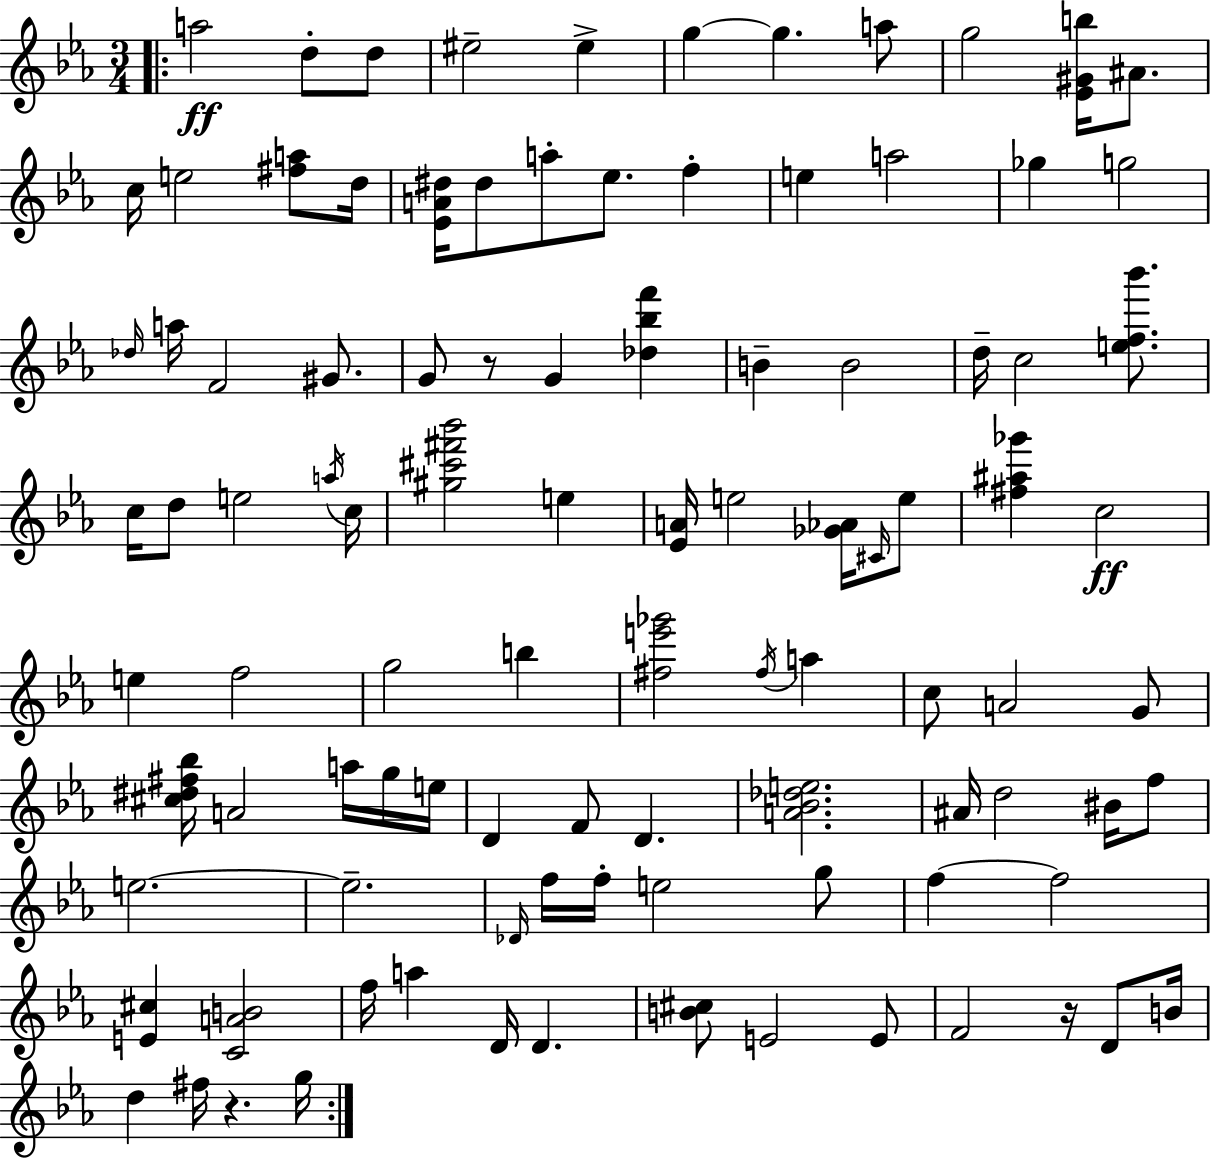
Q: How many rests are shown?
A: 3